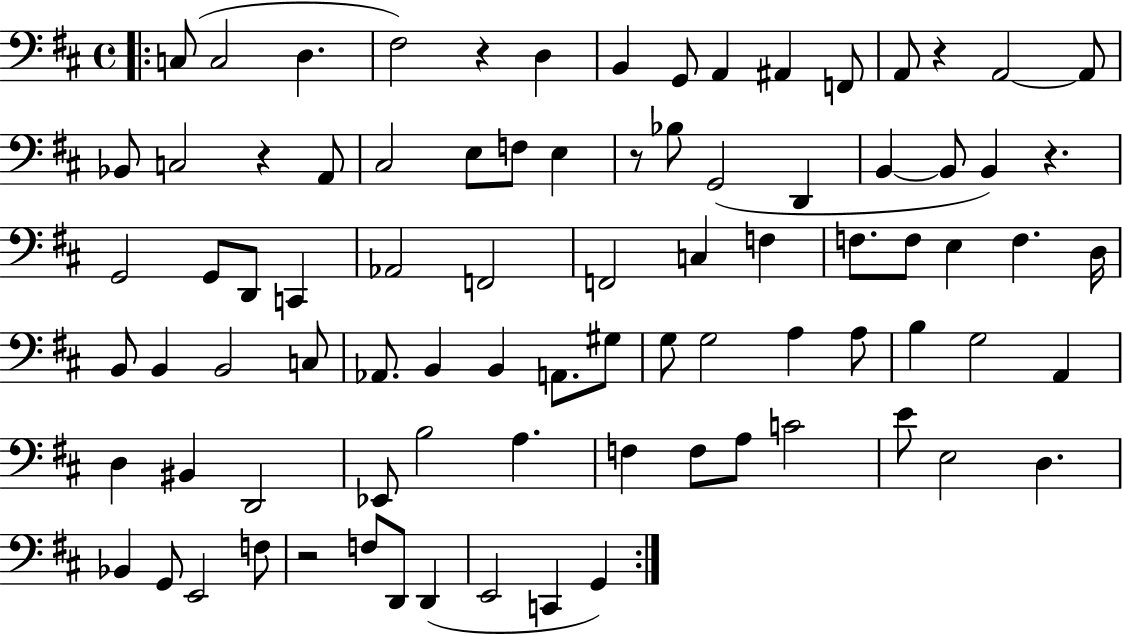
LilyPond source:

{
  \clef bass
  \time 4/4
  \defaultTimeSignature
  \key d \major
  \repeat volta 2 { \bar ".|:" c8( c2 d4. | fis2) r4 d4 | b,4 g,8 a,4 ais,4 f,8 | a,8 r4 a,2~ a,8 | \break bes,8 c2 r4 a,8 | cis2 e8 f8 e4 | r8 bes8 g,2( d,4 | b,4~ b,8 b,4) r4. | \break g,2 g,8 d,8 c,4 | aes,2 f,2 | f,2 c4 f4 | f8. f8 e4 f4. d16 | \break b,8 b,4 b,2 c8 | aes,8. b,4 b,4 a,8. gis8 | g8 g2 a4 a8 | b4 g2 a,4 | \break d4 bis,4 d,2 | ees,8 b2 a4. | f4 f8 a8 c'2 | e'8 e2 d4. | \break bes,4 g,8 e,2 f8 | r2 f8 d,8 d,4( | e,2 c,4 g,4) | }
}